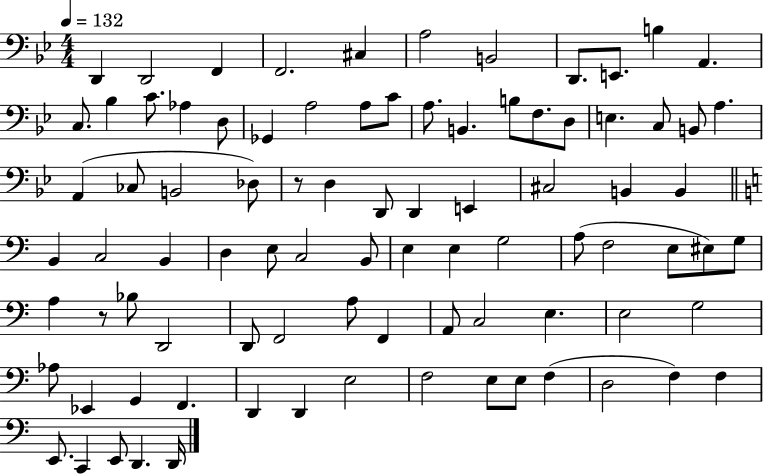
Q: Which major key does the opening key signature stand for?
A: Bb major